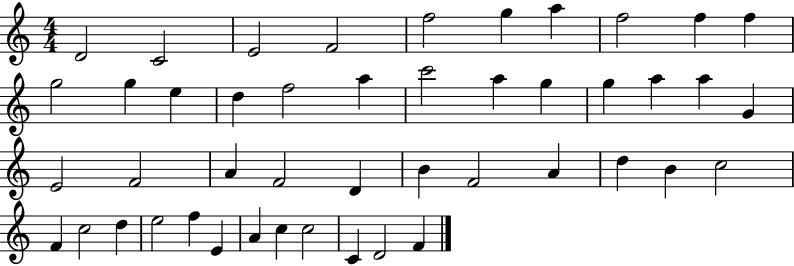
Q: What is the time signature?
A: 4/4